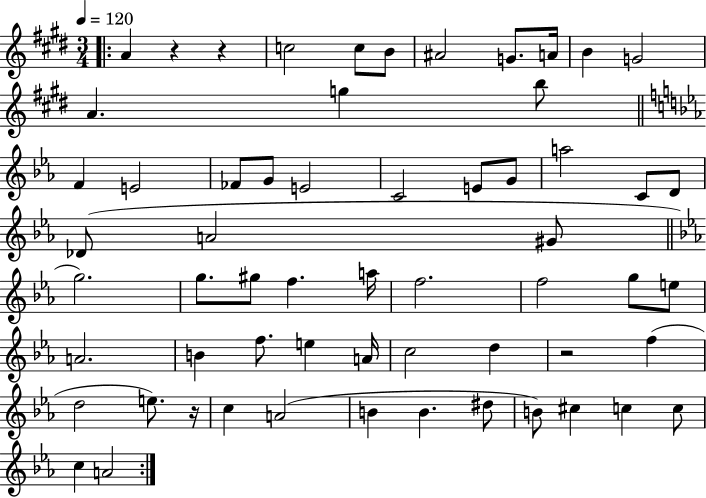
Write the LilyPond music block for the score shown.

{
  \clef treble
  \numericTimeSignature
  \time 3/4
  \key e \major
  \tempo 4 = 120
  \repeat volta 2 { \bar ".|:" a'4 r4 r4 | c''2 c''8 b'8 | ais'2 g'8. a'16 | b'4 g'2 | \break a'4. g''4 b''8 | \bar "||" \break \key c \minor f'4 e'2 | fes'8 g'8 e'2 | c'2 e'8 g'8 | a''2 c'8 d'8 | \break des'8( a'2 gis'8 | \bar "||" \break \key ees \major g''2.) | g''8. gis''8 f''4. a''16 | f''2. | f''2 g''8 e''8 | \break a'2. | b'4 f''8. e''4 a'16 | c''2 d''4 | r2 f''4( | \break d''2 e''8.) r16 | c''4 a'2( | b'4 b'4. dis''8 | b'8) cis''4 c''4 c''8 | \break c''4 a'2 | }
}